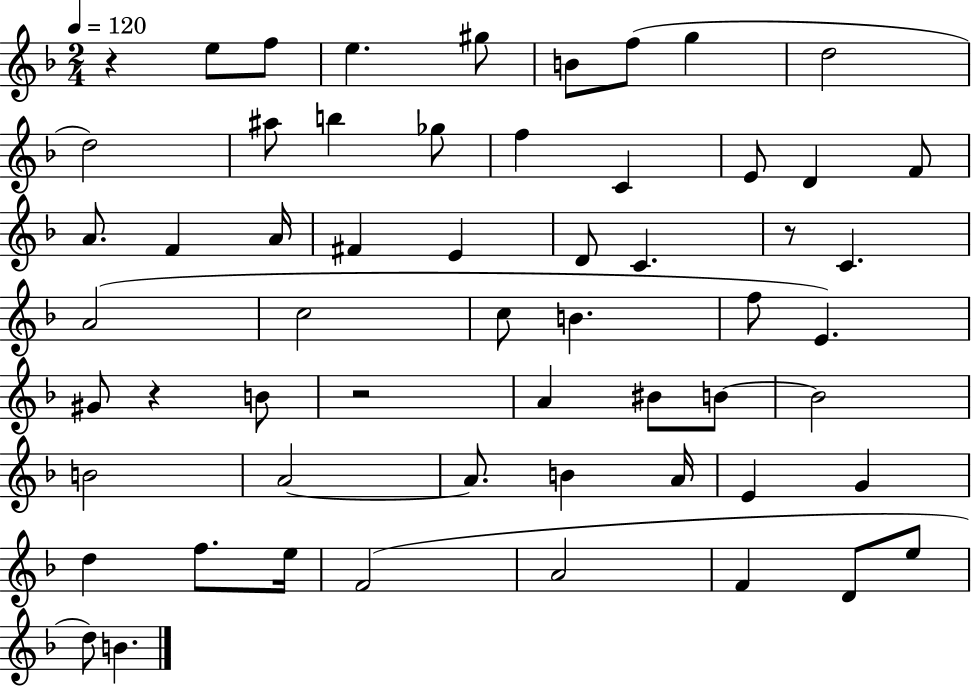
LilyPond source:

{
  \clef treble
  \numericTimeSignature
  \time 2/4
  \key f \major
  \tempo 4 = 120
  r4 e''8 f''8 | e''4. gis''8 | b'8 f''8( g''4 | d''2 | \break d''2) | ais''8 b''4 ges''8 | f''4 c'4 | e'8 d'4 f'8 | \break a'8. f'4 a'16 | fis'4 e'4 | d'8 c'4. | r8 c'4. | \break a'2( | c''2 | c''8 b'4. | f''8 e'4.) | \break gis'8 r4 b'8 | r2 | a'4 bis'8 b'8~ | b'2 | \break b'2 | a'2~ | a'8. b'4 a'16 | e'4 g'4 | \break d''4 f''8. e''16 | f'2( | a'2 | f'4 d'8 e''8 | \break d''8) b'4. | \bar "|."
}